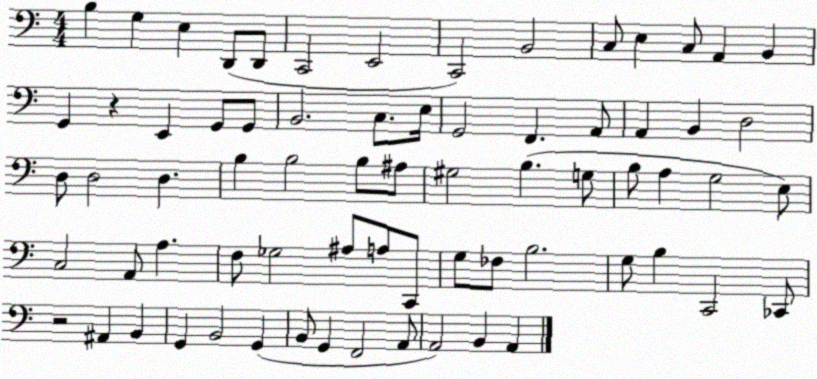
X:1
T:
M:4/4
L:1/8
K:C clef=bass
B,2 G,2 E,2 (D,, D,, | C,,4 E,,4 | C,,4) B,,4 | C, E,2 C, A,,2 B,,2 |
G,,2 z2 E,,2 G,, G,, | B,,6 C,3/2 E,/2 | G,,4 F,,3 A,, | A,,2 B,,2 D,4 |
D, D,4 D,3 | B,2 B,4 B, ^A, | ^G,4 (B,3 =G, | B, A,2 G,4 E,) |
C,4 A,, A,3 | F, _G,4 ^A, =A, C,, | G, _F, B,6 | G, B,2 C,,4 _C,, |
z4 ^A,,2 B,,2 | G,,2 B,,4 (G,,2 | B,, G,,2 F,,4 A,, | A,,4) B,,2 A,,2 |]